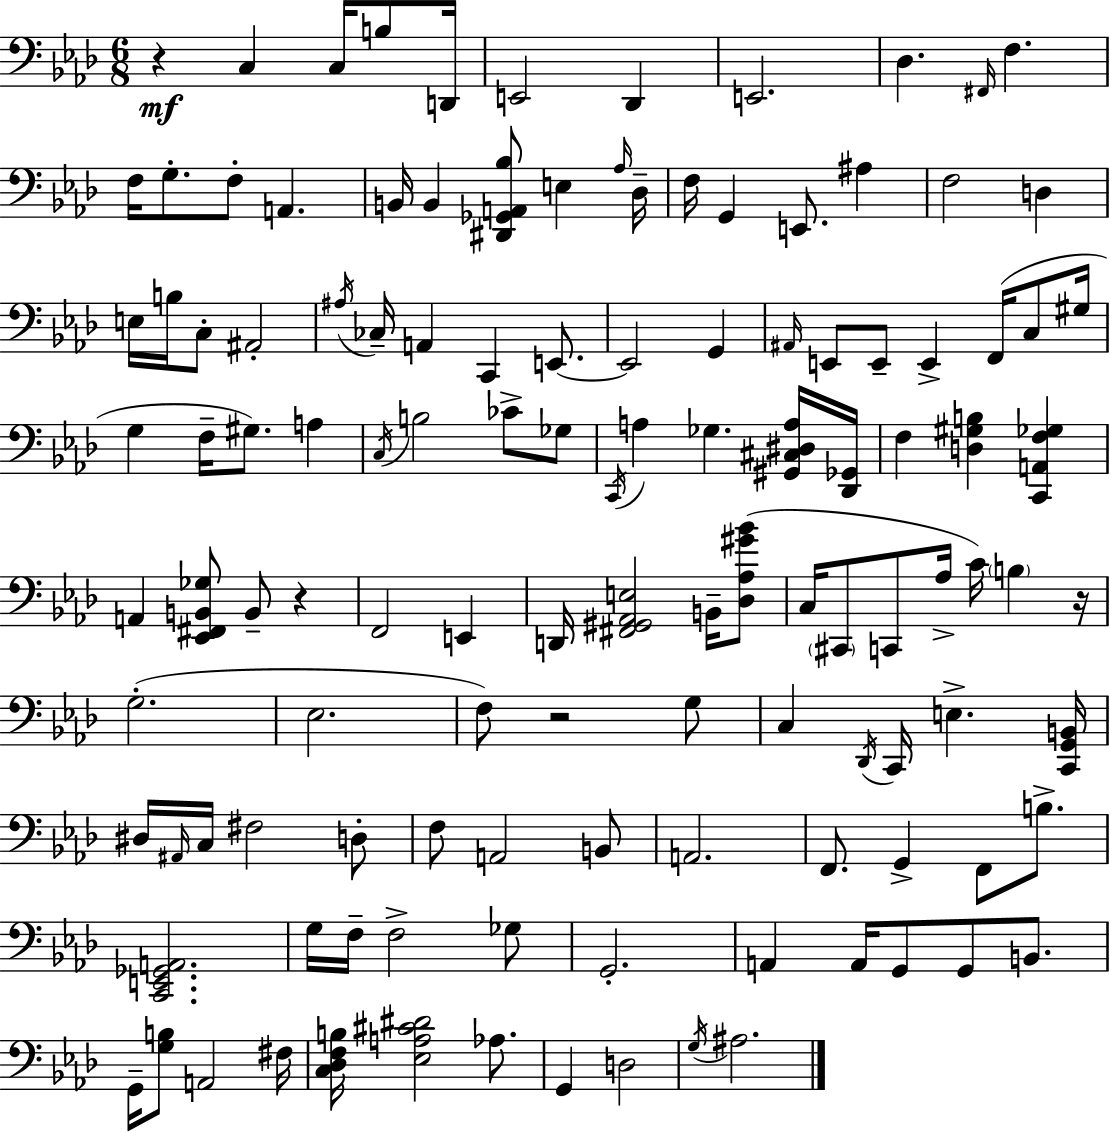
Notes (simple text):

R/q C3/q C3/s B3/e D2/s E2/h Db2/q E2/h. Db3/q. {F#2/s} F3/q. F3/s G3/e. F3/e A2/q. B2/s B2/q [D#2,Gb2,A2,Bb3]/e E3/q {Ab3/s} Db3/s F3/s G2/q E2/e. A#3/q F3/h D3/q E3/s B3/s C3/e A#2/h {A#3/s} Cb3/s A2/q C2/q E2/e. E2/h G2/q {A#2/s} E2/e E2/e E2/q F2/s C3/e G#3/s G3/q F3/s G#3/e. A3/q {C3/s} B3/h Cb4/e Gb3/e {C2/s} A3/q Gb3/q. [G#2,C#3,D#3,A3]/s [Db2,Gb2]/s F3/q [D3,G#3,B3]/q [C2,A2,F3,Gb3]/q A2/q [Eb2,F#2,B2,Gb3]/e B2/e R/q F2/h E2/q D2/s [F#2,G#2,Ab2,E3]/h B2/s [Db3,Ab3,G#4,Bb4]/e C3/s C#2/e C2/e Ab3/s C4/s B3/q R/s G3/h. Eb3/h. F3/e R/h G3/e C3/q {Db2/s} C2/s E3/q. [C2,G2,B2]/s D#3/s {A#2/s} C3/s F#3/h D3/e F3/e A2/h B2/e A2/h. F2/e. G2/q F2/e B3/e. [C2,E2,Gb2,A2]/h. G3/s F3/s F3/h Gb3/e G2/h. A2/q A2/s G2/e G2/e B2/e. G2/s [G3,B3]/e A2/h F#3/s [C3,Db3,F3,B3]/s [Eb3,A3,C#4,D#4]/h Ab3/e. G2/q D3/h {G3/s} A#3/h.